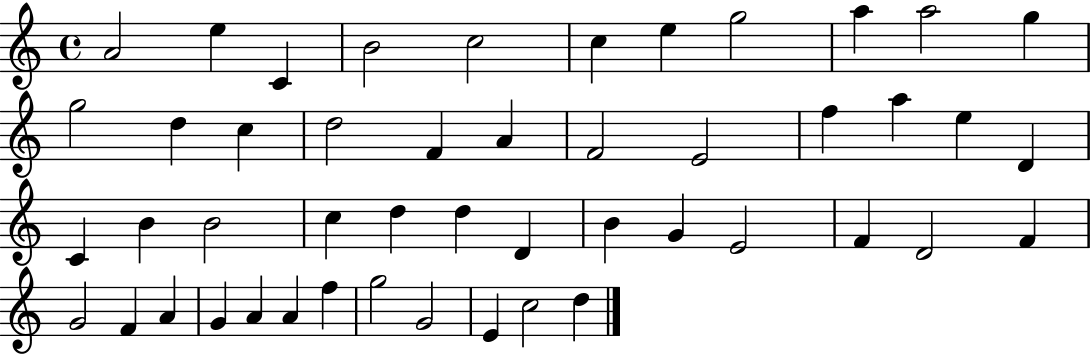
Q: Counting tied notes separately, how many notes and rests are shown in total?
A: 48